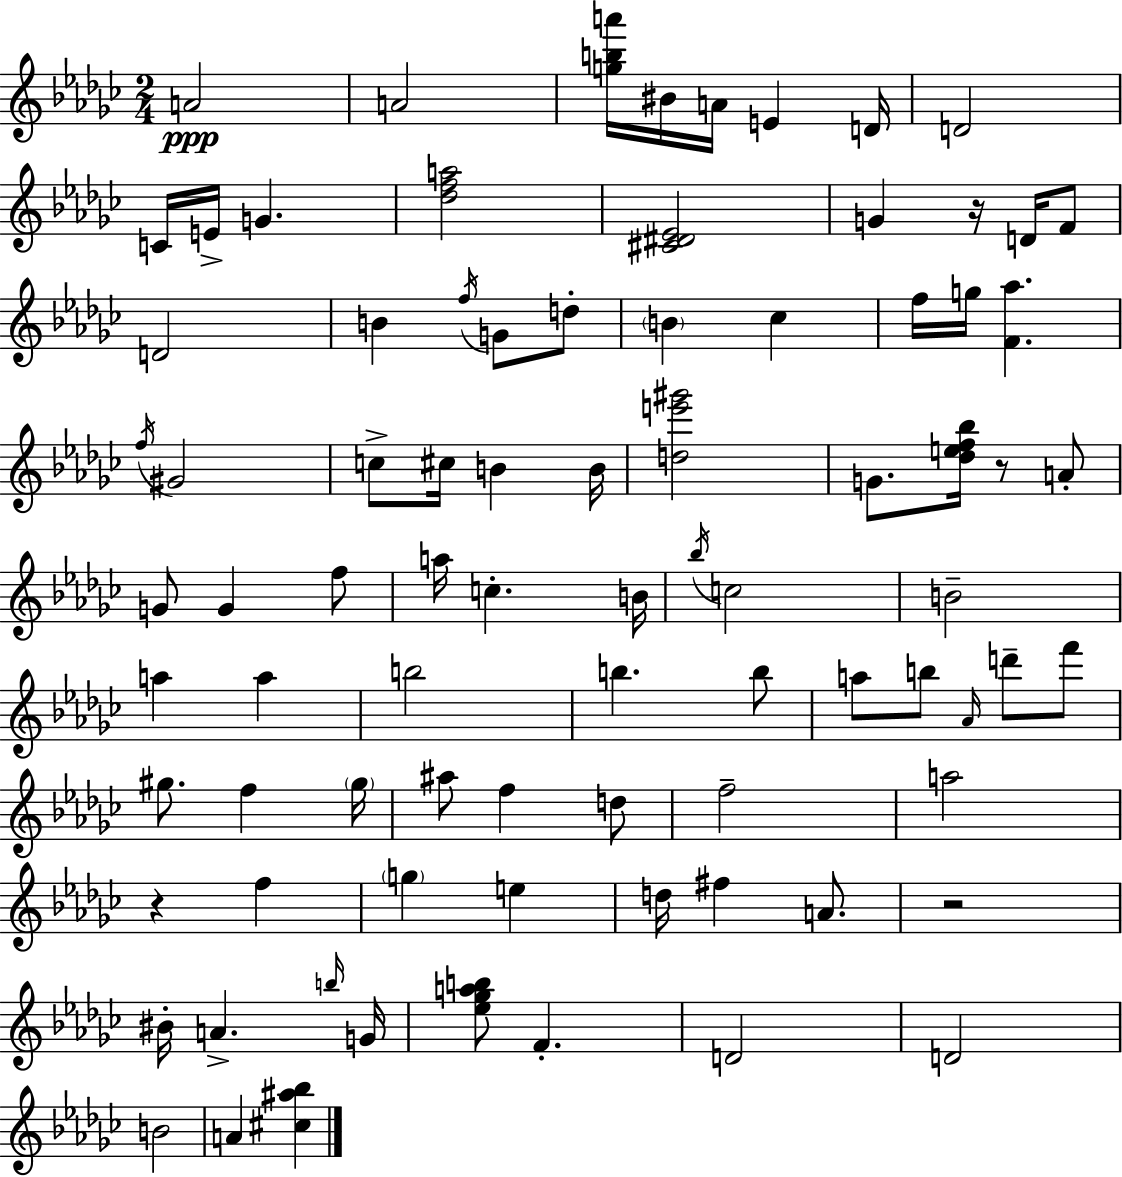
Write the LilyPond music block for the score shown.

{
  \clef treble
  \numericTimeSignature
  \time 2/4
  \key ees \minor
  a'2\ppp | a'2 | <g'' b'' a'''>16 bis'16 a'16 e'4 d'16 | d'2 | \break c'16 e'16-> g'4. | <des'' f'' a''>2 | <cis' dis' ees'>2 | g'4 r16 d'16 f'8 | \break d'2 | b'4 \acciaccatura { f''16 } g'8 d''8-. | \parenthesize b'4 ces''4 | f''16 g''16 <f' aes''>4. | \break \acciaccatura { f''16 } gis'2 | c''8-> cis''16 b'4 b'16 | <d'' e''' gis'''>2 | g'8. <des'' e'' f'' bes''>16 r8 a'8-. | \break g'8 g'4 f''8 | a''16 c''4.-. b'16 | \acciaccatura { bes''16 } c''2 | b'2-- | \break a''4 a''4 | b''2 | b''4. b''8 | a''8 b''8 \grace { aes'16 } d'''8-- f'''8 | \break gis''8. f''4 \parenthesize gis''16 | ais''8 f''4 d''8 | f''2-- | a''2 | \break r4 f''4 | \parenthesize g''4 e''4 | d''16 fis''4 a'8. | r2 | \break bis'16-. a'4.-> \grace { b''16 } g'16 | <ees'' ges'' a'' b''>8 f'4.-. | d'2 | d'2 | \break b'2 | a'4 <cis'' ais'' bes''>4 | \bar "|."
}